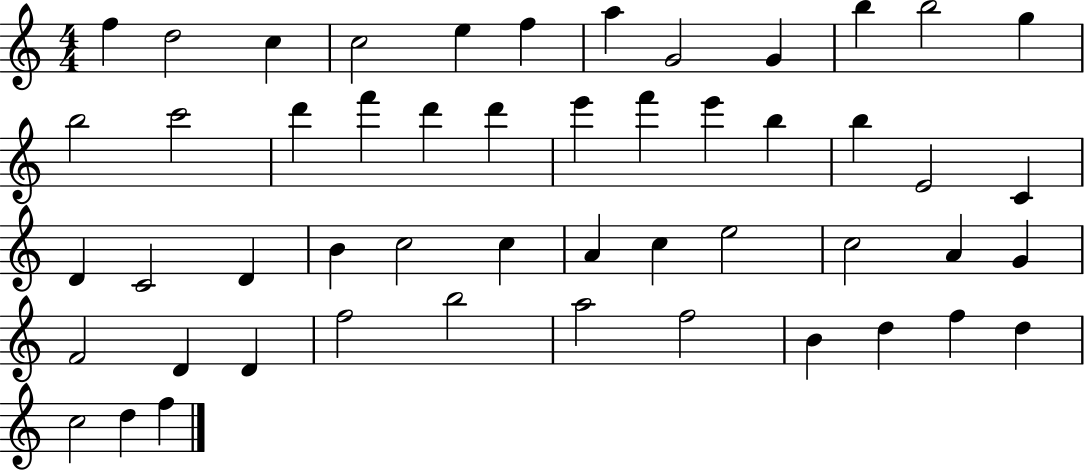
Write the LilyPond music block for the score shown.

{
  \clef treble
  \numericTimeSignature
  \time 4/4
  \key c \major
  f''4 d''2 c''4 | c''2 e''4 f''4 | a''4 g'2 g'4 | b''4 b''2 g''4 | \break b''2 c'''2 | d'''4 f'''4 d'''4 d'''4 | e'''4 f'''4 e'''4 b''4 | b''4 e'2 c'4 | \break d'4 c'2 d'4 | b'4 c''2 c''4 | a'4 c''4 e''2 | c''2 a'4 g'4 | \break f'2 d'4 d'4 | f''2 b''2 | a''2 f''2 | b'4 d''4 f''4 d''4 | \break c''2 d''4 f''4 | \bar "|."
}